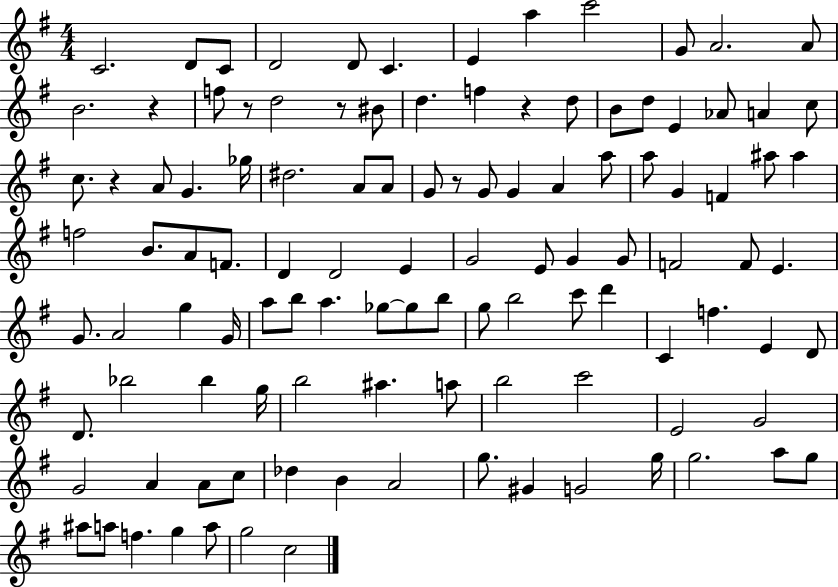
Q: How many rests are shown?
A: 6